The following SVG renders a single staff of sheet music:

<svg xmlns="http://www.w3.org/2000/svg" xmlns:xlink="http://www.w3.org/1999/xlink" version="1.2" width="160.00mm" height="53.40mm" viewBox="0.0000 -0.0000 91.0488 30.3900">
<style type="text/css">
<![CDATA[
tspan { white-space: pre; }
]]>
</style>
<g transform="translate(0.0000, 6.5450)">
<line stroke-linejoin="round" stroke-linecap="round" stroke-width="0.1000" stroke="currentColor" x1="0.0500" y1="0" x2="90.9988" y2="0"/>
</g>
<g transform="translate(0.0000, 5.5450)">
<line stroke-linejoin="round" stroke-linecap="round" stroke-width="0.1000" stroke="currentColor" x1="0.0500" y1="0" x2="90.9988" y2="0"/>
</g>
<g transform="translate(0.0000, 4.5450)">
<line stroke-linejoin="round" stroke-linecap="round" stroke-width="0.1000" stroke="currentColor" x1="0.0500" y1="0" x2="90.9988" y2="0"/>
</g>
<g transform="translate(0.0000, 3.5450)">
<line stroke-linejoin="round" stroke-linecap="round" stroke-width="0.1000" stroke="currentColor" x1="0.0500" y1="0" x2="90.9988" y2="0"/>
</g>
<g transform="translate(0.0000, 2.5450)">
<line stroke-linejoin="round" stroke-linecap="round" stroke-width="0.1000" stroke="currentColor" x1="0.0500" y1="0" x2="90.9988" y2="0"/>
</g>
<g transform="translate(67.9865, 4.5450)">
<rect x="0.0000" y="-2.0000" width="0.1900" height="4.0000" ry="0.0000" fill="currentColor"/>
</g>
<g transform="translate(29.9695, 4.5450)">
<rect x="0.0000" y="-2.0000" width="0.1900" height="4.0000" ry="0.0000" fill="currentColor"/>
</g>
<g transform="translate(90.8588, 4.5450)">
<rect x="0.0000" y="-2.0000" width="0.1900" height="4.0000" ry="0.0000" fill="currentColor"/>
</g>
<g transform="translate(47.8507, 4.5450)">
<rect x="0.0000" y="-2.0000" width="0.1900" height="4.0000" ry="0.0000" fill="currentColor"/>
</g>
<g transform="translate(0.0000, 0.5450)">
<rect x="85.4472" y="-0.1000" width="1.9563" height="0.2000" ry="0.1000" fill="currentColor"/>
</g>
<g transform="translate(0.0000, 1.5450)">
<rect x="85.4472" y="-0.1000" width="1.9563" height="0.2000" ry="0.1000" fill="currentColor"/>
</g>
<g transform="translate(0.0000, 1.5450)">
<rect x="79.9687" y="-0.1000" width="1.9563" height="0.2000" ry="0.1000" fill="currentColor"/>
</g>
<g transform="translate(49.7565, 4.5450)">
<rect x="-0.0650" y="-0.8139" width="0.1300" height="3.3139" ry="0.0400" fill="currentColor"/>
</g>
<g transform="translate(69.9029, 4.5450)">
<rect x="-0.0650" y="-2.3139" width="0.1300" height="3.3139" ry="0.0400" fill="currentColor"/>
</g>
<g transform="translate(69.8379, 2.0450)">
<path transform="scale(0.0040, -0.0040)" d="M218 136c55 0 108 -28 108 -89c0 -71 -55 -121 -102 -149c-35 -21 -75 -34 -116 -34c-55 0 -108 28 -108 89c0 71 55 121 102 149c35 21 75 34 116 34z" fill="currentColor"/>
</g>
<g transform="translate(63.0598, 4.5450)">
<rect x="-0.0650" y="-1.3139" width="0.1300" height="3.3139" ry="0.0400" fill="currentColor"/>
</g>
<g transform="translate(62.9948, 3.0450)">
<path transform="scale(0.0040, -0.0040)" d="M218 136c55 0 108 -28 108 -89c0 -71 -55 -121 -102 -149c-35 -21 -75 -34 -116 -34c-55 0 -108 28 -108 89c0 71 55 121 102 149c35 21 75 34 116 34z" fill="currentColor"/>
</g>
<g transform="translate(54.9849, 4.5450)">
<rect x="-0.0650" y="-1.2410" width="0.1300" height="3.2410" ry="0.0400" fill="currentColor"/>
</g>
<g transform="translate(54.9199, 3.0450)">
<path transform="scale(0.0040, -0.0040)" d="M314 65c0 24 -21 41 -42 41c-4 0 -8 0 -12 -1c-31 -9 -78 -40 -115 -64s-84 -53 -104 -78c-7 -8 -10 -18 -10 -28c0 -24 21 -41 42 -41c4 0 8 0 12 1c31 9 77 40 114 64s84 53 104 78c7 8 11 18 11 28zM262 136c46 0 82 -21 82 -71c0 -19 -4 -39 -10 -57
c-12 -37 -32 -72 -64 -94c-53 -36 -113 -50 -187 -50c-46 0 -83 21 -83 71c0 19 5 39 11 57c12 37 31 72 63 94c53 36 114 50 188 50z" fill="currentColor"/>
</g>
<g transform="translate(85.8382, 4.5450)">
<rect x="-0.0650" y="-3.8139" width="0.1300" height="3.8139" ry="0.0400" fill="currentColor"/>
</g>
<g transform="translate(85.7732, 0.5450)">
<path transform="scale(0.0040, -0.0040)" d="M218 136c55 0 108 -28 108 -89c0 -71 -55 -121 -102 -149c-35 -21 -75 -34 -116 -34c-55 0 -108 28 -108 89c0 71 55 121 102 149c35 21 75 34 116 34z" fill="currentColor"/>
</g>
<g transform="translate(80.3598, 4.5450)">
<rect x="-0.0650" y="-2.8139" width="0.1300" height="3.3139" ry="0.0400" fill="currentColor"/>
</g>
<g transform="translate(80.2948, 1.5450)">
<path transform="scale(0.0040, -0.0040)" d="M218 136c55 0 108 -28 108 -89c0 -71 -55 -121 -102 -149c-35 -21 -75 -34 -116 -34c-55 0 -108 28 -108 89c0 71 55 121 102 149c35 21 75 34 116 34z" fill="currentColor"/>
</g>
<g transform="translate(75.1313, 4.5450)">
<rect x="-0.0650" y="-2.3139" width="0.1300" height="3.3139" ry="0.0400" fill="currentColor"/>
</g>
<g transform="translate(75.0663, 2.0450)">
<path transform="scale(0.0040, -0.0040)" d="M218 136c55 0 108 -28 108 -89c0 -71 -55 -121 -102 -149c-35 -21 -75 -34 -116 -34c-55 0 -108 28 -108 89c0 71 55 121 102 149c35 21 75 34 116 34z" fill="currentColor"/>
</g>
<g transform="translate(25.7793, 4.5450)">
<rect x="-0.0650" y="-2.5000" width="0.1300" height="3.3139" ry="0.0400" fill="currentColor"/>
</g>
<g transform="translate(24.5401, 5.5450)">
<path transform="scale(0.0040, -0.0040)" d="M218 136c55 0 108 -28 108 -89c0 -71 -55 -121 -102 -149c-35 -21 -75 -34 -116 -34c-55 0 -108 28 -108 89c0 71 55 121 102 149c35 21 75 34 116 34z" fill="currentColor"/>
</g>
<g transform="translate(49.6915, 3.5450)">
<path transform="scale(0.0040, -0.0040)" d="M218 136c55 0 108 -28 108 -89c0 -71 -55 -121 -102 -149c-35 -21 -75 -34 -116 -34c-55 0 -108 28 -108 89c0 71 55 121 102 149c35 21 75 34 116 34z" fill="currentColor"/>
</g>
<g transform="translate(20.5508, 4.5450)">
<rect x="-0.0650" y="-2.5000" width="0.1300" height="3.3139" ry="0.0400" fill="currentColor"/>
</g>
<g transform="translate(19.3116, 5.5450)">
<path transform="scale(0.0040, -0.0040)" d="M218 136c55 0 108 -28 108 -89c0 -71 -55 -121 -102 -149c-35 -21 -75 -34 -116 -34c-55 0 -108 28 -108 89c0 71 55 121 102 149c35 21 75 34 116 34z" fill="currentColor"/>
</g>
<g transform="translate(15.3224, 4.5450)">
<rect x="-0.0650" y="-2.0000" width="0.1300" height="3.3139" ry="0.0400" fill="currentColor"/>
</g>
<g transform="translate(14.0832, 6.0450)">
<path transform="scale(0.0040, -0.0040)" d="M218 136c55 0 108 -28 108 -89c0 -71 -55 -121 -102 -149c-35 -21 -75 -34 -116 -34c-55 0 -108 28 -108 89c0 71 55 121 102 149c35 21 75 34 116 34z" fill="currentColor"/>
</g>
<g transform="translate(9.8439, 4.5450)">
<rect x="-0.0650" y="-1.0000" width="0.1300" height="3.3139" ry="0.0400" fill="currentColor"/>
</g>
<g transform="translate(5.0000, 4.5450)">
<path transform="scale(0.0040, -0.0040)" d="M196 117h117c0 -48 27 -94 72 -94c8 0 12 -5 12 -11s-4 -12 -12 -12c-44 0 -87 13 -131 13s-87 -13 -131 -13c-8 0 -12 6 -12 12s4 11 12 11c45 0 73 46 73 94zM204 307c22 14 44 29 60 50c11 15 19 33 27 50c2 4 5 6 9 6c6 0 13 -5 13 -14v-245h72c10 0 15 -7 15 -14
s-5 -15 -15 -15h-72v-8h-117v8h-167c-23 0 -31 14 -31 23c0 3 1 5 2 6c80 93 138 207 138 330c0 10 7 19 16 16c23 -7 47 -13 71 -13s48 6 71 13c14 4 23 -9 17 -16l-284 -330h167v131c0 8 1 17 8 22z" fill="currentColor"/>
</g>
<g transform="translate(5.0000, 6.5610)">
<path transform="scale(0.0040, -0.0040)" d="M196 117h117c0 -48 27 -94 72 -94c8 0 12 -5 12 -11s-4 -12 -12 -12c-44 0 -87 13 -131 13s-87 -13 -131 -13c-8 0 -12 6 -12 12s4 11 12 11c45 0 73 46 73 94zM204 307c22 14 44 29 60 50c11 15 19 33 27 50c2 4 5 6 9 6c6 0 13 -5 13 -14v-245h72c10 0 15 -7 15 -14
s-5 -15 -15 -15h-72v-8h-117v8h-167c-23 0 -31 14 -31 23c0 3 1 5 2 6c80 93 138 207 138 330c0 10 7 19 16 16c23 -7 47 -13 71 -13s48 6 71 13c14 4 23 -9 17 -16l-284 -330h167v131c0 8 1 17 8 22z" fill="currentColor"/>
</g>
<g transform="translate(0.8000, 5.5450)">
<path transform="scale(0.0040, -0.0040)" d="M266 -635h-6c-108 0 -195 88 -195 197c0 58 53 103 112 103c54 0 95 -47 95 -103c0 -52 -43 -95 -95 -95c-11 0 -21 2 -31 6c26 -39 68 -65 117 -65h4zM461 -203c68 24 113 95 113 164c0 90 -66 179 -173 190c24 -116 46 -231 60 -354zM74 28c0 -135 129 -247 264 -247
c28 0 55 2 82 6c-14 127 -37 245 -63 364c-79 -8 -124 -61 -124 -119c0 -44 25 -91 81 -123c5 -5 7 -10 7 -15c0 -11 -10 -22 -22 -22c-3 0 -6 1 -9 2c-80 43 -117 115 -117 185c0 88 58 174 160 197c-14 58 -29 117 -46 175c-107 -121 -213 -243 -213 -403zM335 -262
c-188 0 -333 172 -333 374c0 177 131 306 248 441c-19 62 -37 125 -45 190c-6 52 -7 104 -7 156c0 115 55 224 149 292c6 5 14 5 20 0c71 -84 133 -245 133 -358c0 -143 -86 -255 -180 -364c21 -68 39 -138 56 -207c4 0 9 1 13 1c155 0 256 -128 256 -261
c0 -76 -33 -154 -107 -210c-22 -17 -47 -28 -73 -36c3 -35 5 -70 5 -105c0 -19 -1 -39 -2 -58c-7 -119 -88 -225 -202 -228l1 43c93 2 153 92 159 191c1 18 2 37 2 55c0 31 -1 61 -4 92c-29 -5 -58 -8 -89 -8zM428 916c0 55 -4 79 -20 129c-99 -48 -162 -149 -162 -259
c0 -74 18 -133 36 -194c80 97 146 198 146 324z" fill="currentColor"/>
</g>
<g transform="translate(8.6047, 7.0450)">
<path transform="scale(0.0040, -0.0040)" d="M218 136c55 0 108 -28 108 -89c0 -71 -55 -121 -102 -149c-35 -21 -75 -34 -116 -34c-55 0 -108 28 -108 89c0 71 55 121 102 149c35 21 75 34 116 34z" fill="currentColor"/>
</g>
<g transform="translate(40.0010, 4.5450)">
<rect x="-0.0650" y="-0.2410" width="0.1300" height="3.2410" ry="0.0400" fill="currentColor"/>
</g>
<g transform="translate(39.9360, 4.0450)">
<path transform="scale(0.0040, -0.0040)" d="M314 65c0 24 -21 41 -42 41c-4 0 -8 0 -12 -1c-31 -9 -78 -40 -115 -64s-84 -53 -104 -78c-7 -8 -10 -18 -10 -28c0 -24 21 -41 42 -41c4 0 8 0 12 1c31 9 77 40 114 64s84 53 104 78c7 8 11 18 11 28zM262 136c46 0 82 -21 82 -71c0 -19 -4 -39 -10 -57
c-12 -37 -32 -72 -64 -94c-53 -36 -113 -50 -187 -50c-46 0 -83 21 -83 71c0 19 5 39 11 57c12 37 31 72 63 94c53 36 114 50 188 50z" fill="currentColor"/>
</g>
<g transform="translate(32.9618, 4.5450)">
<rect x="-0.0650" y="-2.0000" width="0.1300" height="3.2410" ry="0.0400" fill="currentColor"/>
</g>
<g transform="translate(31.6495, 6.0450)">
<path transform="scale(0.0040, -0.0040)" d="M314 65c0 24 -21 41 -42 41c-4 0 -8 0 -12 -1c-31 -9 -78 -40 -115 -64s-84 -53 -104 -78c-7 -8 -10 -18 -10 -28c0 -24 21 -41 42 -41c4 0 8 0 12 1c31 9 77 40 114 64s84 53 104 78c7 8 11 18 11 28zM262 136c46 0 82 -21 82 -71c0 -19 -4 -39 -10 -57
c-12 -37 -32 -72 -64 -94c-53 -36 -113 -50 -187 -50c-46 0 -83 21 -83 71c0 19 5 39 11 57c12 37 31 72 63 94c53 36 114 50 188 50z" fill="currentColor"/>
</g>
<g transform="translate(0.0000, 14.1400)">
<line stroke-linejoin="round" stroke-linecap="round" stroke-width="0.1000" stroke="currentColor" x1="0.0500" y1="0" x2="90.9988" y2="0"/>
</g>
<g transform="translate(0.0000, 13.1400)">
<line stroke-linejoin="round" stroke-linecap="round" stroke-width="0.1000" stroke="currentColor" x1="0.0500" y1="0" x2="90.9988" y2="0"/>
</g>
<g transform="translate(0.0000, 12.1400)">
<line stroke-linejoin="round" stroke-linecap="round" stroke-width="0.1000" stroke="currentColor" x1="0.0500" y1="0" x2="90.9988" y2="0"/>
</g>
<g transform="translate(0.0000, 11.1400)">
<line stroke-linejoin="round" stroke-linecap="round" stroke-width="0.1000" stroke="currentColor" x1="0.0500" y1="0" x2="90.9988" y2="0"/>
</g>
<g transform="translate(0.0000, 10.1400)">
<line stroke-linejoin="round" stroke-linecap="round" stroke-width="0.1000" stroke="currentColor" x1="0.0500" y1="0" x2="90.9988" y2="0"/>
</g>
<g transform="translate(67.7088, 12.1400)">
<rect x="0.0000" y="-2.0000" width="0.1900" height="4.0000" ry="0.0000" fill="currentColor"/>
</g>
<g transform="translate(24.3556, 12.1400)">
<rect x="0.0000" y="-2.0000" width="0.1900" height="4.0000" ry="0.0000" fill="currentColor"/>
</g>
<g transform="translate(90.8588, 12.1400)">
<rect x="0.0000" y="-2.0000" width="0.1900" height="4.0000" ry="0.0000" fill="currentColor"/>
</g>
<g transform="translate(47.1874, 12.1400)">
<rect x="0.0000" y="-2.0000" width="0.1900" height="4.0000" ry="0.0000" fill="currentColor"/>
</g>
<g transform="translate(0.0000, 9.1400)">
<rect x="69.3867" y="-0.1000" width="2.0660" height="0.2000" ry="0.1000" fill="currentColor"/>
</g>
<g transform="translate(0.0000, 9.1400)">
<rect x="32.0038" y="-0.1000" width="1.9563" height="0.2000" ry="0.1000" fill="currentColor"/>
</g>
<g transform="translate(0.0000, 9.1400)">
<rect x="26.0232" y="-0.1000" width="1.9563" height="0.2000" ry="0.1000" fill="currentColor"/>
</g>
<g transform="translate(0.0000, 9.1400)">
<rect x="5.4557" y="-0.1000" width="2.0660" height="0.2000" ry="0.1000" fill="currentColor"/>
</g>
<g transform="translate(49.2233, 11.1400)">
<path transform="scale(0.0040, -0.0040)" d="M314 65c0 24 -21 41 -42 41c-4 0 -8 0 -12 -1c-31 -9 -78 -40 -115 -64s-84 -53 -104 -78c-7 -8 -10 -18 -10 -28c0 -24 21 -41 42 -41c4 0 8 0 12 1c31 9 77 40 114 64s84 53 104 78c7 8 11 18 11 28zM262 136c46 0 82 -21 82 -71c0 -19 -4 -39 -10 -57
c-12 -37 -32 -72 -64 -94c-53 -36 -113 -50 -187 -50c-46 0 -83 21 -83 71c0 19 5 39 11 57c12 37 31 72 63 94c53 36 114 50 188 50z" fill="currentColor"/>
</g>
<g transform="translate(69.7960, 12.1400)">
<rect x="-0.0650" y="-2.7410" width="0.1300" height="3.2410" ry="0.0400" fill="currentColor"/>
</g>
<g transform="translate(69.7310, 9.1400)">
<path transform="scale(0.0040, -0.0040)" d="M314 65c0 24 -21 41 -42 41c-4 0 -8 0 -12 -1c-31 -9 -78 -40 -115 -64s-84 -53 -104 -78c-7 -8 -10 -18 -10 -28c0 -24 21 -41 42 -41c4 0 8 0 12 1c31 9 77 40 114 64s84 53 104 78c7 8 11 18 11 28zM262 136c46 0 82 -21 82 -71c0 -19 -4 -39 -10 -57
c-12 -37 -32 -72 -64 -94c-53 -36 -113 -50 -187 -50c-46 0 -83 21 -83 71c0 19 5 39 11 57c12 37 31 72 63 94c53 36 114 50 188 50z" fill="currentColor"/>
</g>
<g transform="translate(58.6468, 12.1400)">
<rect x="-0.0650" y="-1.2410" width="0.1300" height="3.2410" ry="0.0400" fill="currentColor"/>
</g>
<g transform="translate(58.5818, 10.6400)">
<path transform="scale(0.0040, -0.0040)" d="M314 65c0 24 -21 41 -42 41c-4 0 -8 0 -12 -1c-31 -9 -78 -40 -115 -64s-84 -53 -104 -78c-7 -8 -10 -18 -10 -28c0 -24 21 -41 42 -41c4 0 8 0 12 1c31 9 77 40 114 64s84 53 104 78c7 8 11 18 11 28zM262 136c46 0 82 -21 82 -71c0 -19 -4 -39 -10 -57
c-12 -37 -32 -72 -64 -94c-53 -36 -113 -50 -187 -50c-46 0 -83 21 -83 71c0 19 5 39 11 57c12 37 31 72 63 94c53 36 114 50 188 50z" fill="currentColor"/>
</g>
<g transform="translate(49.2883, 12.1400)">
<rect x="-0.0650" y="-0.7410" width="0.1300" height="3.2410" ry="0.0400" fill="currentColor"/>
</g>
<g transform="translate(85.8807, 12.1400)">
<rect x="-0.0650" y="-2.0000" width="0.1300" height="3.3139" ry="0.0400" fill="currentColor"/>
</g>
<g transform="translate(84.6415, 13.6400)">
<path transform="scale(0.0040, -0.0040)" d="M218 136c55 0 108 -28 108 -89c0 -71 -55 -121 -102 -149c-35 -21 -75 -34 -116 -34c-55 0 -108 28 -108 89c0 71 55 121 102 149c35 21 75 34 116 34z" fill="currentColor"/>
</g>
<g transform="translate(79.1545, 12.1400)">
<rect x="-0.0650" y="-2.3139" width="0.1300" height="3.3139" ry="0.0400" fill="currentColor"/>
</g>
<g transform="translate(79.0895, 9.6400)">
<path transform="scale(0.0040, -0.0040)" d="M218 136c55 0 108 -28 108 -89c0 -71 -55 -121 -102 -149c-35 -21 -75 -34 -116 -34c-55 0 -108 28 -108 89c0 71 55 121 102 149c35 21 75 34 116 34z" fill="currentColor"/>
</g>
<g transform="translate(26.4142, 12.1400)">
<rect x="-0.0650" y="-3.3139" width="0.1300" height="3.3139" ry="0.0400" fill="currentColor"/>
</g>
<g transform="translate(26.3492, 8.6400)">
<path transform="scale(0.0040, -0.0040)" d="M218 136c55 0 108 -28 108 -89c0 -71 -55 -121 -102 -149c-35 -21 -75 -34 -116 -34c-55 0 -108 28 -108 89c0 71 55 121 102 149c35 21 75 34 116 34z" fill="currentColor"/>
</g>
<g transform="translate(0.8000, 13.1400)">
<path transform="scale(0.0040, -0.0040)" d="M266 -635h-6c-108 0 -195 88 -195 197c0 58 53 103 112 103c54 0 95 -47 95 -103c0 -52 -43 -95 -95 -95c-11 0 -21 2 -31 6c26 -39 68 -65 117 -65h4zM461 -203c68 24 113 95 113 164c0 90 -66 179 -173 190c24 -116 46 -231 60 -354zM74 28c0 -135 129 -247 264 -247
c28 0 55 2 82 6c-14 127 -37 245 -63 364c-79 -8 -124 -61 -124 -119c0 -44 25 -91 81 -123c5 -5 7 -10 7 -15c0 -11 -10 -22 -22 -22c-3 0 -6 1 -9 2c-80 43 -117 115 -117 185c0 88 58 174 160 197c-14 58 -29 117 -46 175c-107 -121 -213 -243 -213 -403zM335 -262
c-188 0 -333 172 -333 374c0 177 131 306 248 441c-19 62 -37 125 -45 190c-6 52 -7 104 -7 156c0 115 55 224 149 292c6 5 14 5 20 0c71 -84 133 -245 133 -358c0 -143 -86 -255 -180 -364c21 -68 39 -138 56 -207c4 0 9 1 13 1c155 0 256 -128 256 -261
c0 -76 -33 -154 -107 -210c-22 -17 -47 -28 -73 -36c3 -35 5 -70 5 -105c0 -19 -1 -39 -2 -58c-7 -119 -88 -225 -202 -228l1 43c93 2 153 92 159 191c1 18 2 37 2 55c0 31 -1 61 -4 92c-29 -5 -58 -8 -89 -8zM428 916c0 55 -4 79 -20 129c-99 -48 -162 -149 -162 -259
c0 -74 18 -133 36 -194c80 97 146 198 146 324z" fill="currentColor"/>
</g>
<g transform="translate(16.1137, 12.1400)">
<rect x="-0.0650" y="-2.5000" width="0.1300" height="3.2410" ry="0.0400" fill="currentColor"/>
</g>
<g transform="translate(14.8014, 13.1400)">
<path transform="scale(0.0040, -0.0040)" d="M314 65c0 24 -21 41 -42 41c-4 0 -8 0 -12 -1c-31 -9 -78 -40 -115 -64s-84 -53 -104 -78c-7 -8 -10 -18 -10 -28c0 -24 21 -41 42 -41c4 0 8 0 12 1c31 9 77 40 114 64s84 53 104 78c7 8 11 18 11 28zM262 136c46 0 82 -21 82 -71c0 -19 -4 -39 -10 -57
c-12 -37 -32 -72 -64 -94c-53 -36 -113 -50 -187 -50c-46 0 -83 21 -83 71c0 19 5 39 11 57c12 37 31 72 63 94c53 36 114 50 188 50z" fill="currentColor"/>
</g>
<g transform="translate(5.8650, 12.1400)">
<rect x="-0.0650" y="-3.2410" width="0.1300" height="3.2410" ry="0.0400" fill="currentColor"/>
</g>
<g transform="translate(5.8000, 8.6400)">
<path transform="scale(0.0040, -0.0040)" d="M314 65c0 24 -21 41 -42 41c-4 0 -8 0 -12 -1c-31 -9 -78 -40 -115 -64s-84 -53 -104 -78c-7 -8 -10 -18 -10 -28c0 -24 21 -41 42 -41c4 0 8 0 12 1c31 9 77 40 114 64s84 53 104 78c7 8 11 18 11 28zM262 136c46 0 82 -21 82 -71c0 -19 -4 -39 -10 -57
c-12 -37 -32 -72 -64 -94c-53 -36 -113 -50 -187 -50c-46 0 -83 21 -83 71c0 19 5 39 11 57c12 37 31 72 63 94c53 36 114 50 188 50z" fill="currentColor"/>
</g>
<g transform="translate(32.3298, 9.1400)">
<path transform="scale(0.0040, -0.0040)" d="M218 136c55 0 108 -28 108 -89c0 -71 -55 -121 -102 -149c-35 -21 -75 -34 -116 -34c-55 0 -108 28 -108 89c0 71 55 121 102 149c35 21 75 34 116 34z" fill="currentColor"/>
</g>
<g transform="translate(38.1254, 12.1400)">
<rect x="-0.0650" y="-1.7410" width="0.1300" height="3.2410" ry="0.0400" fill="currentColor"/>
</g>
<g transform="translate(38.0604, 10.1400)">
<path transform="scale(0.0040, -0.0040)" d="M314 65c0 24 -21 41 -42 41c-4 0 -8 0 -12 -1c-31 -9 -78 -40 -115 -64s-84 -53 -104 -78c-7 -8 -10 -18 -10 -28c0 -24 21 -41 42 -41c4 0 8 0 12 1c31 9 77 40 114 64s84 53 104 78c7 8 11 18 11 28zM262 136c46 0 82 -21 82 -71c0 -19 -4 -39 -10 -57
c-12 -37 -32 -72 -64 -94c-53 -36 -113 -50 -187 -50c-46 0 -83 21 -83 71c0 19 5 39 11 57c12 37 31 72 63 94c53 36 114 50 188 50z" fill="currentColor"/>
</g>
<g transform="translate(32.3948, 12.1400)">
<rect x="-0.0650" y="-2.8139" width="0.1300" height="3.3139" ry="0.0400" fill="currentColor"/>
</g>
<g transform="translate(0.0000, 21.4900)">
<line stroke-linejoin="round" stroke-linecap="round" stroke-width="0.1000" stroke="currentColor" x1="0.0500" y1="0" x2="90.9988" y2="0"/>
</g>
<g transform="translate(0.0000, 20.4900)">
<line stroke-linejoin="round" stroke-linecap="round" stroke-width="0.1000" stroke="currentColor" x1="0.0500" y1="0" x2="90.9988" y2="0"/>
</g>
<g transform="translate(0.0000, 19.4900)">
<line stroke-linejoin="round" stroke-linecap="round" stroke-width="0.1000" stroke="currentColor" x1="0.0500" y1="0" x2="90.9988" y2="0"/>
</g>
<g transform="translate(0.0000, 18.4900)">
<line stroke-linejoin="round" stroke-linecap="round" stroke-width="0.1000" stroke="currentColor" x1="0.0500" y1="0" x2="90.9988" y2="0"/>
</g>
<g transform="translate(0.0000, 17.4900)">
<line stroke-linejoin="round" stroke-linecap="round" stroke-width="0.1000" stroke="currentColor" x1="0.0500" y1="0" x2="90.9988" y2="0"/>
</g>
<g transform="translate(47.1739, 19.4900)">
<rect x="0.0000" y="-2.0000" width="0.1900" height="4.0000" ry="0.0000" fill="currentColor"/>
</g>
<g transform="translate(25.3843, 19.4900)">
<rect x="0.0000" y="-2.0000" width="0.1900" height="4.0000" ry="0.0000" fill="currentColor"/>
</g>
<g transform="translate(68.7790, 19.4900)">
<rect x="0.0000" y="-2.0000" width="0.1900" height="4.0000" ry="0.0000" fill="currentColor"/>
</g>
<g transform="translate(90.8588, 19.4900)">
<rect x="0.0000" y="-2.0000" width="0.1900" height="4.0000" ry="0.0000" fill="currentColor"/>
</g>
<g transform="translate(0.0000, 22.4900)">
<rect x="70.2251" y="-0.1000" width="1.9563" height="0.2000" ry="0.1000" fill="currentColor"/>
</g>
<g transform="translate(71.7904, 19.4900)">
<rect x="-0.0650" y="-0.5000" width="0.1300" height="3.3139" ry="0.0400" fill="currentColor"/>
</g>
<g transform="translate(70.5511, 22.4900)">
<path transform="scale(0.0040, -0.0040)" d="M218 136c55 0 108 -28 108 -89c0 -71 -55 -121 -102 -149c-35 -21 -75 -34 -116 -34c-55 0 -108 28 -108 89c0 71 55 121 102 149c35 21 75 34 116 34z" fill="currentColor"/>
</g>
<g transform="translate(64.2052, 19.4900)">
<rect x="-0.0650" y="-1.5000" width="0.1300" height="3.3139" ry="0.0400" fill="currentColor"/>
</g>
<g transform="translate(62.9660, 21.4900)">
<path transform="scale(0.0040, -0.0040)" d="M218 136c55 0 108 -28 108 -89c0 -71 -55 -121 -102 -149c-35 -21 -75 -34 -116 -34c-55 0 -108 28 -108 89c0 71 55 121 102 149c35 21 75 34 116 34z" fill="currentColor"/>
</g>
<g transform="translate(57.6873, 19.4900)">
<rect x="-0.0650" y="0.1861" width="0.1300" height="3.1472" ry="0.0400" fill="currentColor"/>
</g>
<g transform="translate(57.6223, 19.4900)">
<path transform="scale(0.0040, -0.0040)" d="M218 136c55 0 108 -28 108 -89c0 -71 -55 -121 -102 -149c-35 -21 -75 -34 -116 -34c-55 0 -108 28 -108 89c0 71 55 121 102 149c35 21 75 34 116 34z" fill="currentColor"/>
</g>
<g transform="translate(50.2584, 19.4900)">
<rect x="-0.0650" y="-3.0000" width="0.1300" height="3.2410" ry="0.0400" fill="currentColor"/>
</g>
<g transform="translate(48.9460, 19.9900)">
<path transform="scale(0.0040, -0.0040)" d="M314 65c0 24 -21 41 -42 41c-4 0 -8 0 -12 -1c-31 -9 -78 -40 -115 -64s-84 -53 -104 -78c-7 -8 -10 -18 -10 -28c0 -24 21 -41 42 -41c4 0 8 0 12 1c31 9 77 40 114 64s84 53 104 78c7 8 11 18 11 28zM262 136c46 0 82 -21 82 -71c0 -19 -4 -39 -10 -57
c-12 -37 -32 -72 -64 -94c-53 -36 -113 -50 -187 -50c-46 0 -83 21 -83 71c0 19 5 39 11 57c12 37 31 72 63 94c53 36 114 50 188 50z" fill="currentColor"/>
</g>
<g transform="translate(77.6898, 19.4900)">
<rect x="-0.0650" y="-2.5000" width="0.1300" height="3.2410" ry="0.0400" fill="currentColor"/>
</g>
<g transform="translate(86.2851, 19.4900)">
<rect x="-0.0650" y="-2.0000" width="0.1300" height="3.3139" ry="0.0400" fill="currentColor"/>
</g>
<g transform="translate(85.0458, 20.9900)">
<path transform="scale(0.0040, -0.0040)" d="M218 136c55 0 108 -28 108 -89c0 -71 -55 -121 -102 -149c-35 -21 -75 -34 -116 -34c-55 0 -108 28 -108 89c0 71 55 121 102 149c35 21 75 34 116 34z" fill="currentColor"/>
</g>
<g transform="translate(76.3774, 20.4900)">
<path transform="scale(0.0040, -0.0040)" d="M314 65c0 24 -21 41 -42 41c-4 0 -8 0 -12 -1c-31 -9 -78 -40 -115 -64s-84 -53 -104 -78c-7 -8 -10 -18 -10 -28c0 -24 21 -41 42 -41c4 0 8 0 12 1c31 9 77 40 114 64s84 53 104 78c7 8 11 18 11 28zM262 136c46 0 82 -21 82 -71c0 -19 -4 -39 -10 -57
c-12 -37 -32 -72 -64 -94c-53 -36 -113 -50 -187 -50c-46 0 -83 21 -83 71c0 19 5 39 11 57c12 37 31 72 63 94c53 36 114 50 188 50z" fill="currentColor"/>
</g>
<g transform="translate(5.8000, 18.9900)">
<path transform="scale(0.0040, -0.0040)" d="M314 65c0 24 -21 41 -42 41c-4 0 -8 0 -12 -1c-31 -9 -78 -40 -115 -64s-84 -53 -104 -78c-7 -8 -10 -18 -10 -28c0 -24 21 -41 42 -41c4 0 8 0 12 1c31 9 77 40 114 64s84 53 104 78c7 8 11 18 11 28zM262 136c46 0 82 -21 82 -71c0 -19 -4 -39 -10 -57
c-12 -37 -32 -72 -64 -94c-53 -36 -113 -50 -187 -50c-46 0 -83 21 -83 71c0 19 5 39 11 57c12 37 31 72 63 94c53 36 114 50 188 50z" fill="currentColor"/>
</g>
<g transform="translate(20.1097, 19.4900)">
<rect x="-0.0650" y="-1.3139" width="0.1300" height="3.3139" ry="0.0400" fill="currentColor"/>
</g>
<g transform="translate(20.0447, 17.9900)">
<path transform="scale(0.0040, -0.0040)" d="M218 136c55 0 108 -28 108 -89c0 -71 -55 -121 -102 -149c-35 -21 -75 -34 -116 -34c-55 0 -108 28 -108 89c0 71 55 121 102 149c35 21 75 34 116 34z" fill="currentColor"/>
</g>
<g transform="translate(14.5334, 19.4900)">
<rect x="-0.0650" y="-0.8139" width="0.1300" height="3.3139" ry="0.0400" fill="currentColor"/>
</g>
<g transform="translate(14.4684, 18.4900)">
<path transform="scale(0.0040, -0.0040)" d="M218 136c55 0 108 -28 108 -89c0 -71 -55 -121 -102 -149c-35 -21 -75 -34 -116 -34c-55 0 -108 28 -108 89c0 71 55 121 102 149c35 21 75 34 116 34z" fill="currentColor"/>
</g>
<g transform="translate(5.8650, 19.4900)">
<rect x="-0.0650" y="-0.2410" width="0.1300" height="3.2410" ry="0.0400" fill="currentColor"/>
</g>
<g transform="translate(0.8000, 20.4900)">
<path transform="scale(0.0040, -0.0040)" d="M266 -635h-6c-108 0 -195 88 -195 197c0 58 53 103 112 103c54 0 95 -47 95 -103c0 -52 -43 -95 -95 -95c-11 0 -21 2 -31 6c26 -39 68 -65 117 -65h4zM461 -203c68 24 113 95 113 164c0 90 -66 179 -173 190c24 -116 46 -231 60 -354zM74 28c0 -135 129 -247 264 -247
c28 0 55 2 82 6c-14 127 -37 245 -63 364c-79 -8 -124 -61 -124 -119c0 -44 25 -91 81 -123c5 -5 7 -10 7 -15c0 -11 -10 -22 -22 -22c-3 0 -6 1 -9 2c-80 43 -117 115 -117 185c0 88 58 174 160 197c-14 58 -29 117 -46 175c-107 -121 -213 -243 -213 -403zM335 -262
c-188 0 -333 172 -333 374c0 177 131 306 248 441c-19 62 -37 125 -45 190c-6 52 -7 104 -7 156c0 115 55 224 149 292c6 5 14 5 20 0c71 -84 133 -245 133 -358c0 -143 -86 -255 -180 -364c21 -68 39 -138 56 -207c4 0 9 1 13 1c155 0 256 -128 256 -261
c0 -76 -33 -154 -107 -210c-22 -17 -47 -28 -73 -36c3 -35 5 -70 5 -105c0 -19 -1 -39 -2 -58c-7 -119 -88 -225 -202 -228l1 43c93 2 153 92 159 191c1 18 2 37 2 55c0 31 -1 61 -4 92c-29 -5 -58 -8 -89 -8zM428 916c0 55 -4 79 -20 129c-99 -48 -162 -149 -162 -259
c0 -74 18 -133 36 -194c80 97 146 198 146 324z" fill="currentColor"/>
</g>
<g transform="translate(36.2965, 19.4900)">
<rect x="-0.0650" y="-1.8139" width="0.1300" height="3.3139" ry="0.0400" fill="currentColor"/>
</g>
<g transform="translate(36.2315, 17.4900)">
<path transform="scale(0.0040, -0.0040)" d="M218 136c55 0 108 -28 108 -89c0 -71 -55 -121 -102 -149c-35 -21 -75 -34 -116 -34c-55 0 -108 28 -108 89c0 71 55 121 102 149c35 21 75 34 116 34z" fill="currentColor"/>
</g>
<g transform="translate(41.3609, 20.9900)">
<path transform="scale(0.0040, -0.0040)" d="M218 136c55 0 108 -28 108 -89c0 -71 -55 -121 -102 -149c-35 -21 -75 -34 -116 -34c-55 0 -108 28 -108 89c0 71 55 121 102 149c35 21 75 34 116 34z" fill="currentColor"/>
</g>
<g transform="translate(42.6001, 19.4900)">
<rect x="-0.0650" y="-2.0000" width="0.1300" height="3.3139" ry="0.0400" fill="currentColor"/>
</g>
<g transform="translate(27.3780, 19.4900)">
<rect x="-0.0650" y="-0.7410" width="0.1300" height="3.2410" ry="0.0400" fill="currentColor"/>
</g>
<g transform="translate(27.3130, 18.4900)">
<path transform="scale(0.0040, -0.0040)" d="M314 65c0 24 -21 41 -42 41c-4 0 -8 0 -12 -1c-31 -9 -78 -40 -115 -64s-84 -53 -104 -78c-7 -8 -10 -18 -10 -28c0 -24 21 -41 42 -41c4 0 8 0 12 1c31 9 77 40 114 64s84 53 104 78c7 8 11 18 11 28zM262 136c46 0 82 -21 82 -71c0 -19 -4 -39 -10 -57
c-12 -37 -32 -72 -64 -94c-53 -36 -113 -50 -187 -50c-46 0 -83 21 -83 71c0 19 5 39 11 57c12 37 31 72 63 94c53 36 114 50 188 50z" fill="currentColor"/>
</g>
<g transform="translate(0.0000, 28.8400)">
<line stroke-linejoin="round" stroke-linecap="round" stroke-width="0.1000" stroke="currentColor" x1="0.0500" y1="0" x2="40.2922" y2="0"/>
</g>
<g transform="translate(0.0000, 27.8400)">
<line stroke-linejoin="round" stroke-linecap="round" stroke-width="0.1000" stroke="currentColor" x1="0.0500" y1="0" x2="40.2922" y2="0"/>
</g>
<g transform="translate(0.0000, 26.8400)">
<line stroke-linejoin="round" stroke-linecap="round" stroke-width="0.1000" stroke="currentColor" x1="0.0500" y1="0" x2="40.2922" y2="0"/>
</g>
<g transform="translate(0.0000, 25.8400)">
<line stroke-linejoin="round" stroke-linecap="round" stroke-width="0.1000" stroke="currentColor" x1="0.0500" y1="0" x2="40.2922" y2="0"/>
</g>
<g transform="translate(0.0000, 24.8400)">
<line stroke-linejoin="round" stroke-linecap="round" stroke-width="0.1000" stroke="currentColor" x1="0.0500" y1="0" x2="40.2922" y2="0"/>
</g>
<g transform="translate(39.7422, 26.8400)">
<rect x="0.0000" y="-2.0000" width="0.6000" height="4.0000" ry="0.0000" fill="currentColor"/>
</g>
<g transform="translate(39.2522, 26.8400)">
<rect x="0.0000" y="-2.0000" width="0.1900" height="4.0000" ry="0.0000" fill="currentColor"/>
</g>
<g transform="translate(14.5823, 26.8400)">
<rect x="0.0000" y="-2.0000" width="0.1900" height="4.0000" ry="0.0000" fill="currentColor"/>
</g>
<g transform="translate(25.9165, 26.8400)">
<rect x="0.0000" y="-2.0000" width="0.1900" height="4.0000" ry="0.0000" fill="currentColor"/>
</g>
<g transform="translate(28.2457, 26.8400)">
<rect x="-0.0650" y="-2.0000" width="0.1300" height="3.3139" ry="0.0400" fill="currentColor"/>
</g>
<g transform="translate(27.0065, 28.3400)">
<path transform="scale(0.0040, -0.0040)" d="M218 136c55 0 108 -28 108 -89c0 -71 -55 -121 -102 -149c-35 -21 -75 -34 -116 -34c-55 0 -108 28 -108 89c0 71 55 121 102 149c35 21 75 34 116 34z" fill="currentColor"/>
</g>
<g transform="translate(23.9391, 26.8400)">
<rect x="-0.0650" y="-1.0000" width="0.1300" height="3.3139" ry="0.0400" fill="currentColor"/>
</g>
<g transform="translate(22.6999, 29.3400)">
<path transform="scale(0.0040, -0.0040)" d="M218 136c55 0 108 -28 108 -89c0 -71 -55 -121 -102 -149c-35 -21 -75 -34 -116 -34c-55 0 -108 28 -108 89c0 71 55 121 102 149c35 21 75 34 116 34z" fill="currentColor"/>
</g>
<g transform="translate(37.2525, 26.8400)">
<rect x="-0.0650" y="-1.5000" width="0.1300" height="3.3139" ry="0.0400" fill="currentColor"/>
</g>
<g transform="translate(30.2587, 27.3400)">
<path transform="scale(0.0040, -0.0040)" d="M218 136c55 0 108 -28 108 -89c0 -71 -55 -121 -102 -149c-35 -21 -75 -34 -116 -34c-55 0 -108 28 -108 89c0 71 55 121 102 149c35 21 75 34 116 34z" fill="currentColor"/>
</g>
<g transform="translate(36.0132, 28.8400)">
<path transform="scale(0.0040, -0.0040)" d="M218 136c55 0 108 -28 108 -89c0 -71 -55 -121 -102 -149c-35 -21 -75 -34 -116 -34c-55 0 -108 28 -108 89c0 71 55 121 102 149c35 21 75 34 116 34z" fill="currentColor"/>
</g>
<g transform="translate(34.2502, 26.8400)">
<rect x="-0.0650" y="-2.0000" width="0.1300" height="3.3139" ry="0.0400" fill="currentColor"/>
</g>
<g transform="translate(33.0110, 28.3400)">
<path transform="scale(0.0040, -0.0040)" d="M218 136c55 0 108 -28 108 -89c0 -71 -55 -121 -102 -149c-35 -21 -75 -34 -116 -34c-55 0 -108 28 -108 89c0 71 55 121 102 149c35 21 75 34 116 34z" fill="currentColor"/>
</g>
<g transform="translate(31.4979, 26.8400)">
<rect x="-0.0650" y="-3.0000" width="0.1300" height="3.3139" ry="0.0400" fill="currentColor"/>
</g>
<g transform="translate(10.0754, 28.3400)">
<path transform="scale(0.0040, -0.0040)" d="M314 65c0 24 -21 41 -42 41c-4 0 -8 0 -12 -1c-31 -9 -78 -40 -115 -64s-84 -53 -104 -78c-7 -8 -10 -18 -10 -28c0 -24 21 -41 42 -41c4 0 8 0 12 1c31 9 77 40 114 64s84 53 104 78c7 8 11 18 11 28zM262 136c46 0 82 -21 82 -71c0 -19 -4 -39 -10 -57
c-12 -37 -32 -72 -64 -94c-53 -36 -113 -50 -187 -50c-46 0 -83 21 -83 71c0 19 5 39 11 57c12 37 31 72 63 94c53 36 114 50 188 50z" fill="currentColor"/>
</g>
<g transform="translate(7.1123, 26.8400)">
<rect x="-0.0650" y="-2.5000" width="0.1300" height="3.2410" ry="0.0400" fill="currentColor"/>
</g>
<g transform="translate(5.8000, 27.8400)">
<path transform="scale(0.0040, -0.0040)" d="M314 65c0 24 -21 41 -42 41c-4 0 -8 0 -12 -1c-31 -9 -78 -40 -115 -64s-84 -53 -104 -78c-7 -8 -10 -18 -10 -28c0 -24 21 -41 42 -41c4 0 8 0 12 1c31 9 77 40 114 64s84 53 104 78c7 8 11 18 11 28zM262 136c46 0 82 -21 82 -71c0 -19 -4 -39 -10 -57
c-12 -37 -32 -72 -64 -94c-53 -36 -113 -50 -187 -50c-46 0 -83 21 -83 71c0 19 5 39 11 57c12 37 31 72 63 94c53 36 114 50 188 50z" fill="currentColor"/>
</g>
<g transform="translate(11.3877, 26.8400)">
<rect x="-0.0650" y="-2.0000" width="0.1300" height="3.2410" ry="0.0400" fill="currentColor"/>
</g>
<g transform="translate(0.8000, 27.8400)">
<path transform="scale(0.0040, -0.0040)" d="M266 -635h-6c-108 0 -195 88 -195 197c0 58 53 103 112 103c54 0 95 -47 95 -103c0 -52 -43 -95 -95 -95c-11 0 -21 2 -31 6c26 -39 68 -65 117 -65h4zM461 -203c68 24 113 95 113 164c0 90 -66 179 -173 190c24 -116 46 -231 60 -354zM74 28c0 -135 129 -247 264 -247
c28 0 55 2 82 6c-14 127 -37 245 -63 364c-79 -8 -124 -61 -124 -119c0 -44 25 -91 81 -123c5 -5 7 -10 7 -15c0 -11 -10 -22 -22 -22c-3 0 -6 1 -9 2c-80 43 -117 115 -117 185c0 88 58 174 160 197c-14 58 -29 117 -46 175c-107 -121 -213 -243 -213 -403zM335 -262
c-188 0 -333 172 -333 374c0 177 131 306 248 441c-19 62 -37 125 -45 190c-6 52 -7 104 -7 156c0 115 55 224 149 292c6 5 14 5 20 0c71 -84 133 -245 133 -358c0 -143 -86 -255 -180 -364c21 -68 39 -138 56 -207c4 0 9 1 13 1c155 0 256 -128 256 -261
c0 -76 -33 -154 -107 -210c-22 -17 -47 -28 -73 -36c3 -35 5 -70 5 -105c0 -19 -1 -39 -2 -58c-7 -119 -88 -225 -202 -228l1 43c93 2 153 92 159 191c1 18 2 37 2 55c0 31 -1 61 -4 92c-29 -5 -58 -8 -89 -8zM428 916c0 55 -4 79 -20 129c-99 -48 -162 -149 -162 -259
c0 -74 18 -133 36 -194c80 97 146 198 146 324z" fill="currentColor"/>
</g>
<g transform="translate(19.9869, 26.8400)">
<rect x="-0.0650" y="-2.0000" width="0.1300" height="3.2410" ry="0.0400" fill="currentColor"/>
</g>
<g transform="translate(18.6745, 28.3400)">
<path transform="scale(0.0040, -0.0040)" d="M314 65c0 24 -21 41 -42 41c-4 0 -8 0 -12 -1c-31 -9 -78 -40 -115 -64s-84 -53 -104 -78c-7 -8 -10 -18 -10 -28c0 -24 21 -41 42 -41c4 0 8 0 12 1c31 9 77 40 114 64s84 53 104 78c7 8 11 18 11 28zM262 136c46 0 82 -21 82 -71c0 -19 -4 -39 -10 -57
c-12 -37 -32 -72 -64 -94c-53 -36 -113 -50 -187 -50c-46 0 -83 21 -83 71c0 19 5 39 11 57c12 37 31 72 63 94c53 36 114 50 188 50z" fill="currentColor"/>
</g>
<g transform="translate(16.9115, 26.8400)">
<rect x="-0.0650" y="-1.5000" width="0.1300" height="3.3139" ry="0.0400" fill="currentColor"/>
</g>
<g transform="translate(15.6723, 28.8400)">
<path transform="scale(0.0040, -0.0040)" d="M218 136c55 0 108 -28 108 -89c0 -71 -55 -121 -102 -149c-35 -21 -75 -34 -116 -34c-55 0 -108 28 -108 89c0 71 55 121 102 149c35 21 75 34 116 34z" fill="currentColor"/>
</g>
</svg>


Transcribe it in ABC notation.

X:1
T:
M:4/4
L:1/8
K:C
D2 F2 G2 G2 | F4 c4 | d2 e4 e2 | g2 g2 a2 c'2 |
b4 G4 | b2 a2 f4 | d4 e4 | a4 g2 F2 |
c4 d2 e2 | d4 f2 F2 | A4 B2 E2 | C2 G4 F2 |
G4 F4 | E2 F4 D2 | F2 A2 F2 E2 |]